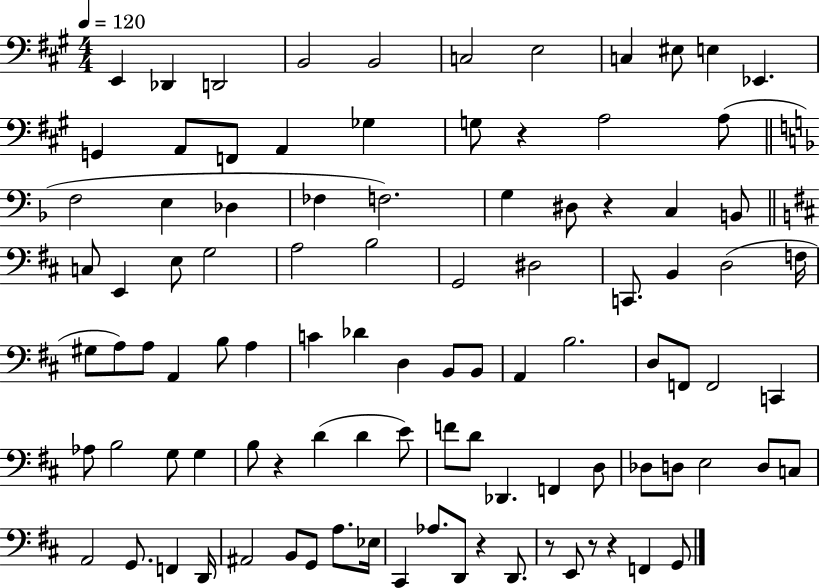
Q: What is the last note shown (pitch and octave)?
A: G2